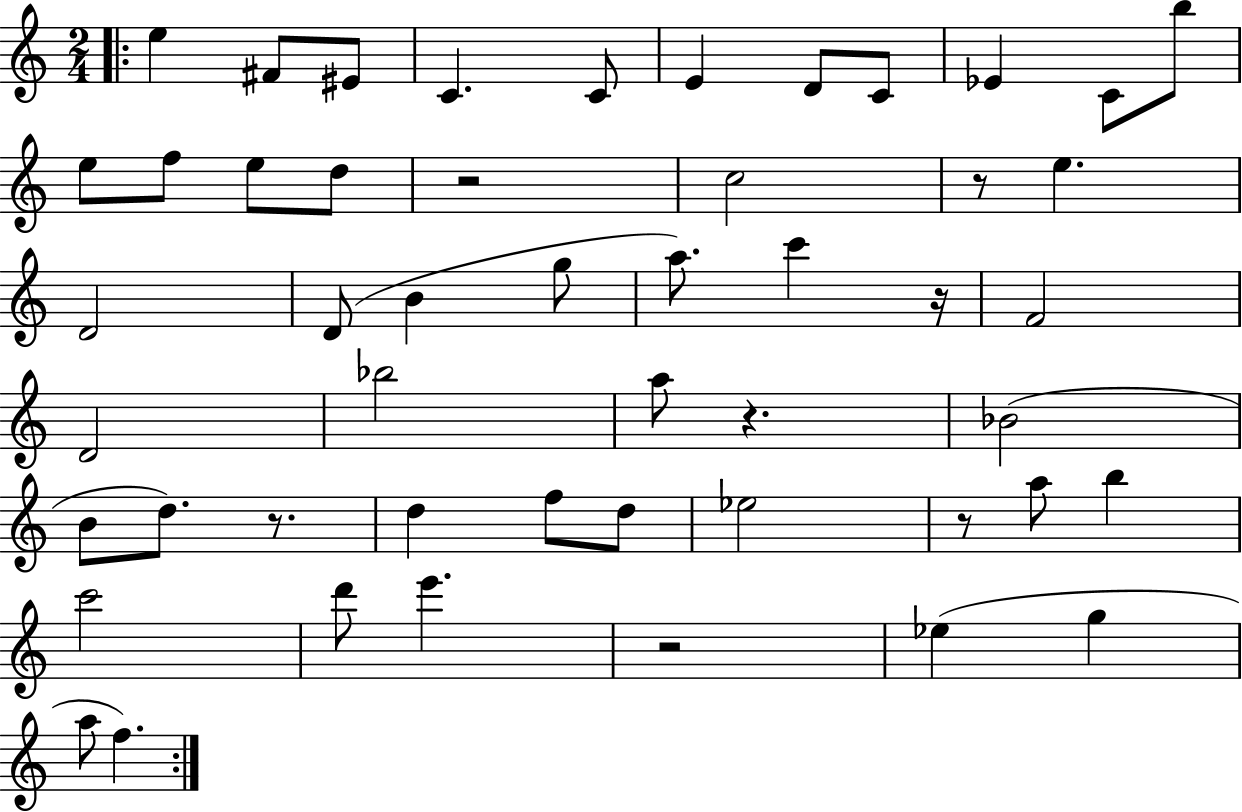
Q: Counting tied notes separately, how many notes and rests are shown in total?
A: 50